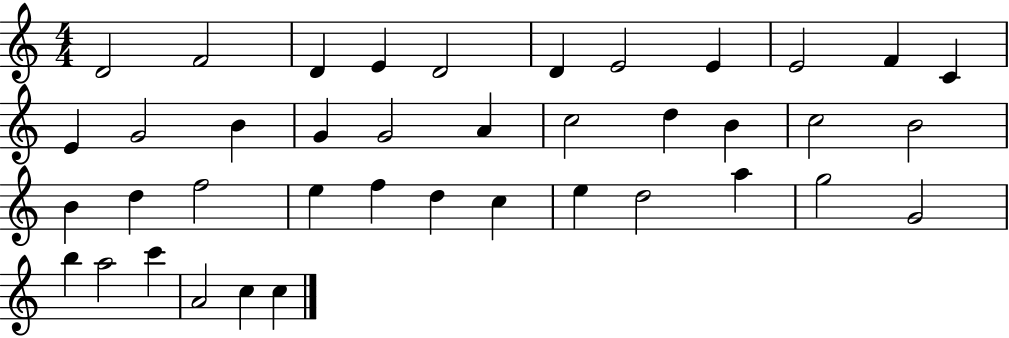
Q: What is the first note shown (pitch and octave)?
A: D4